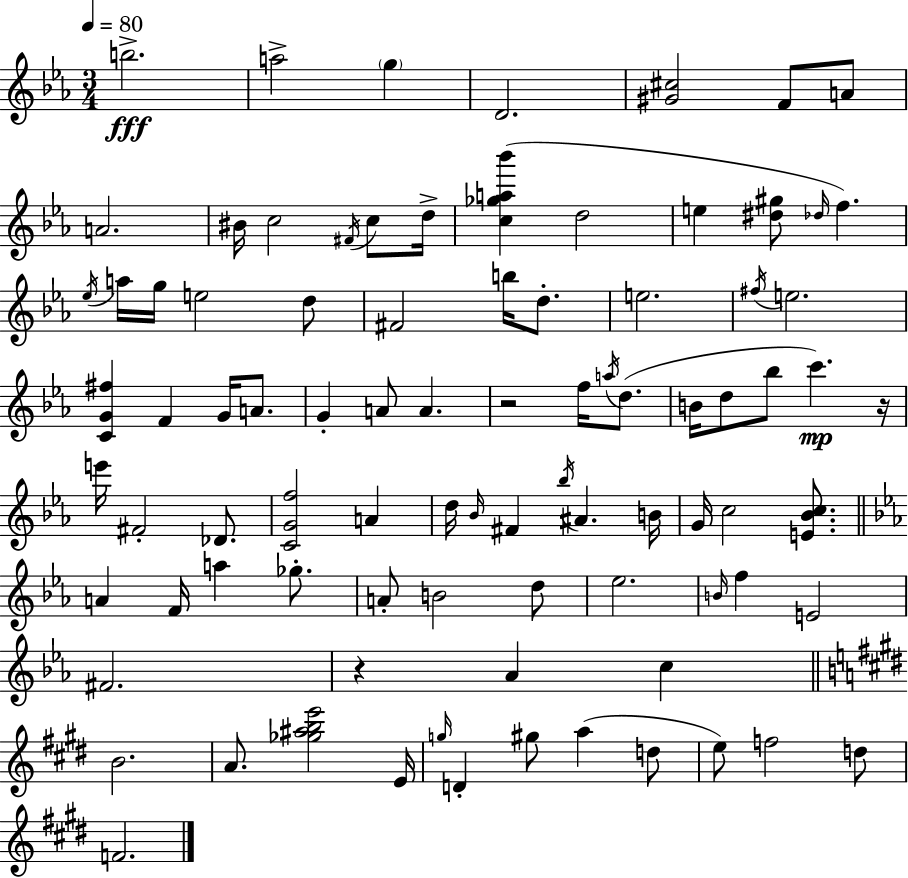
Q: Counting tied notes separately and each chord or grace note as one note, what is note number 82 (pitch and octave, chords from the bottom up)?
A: E5